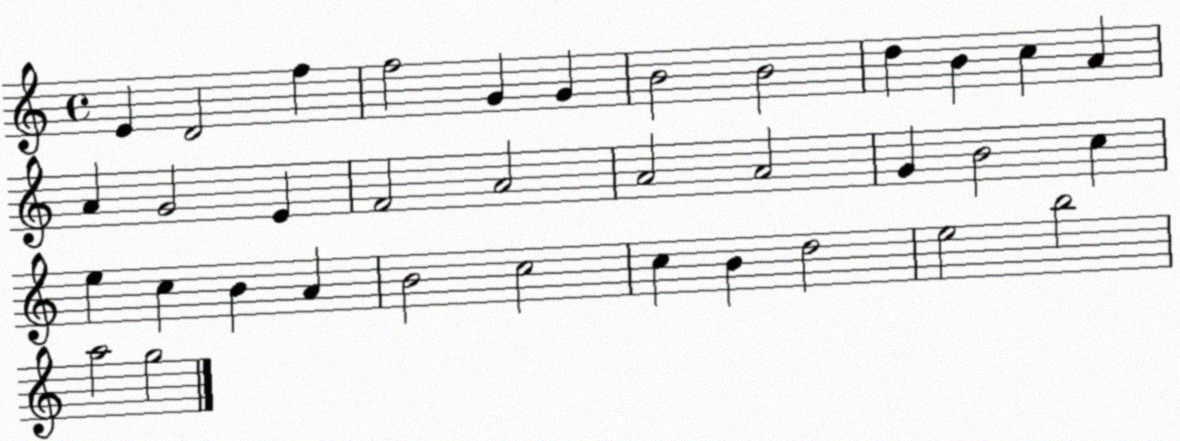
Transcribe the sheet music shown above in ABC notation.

X:1
T:
M:C
L:1/8
K:C
E2 D4 f2 | f4 G2 G2 | B4 B4 | d2 B2 c2 A2 |
A2 G4 E2 | F4 A4 | A4 A4 | G2 B4 c2 |
e2 c2 B2 A2 | B4 c4 | c2 B2 d4 | e4 b4 |
a4 g4 |]